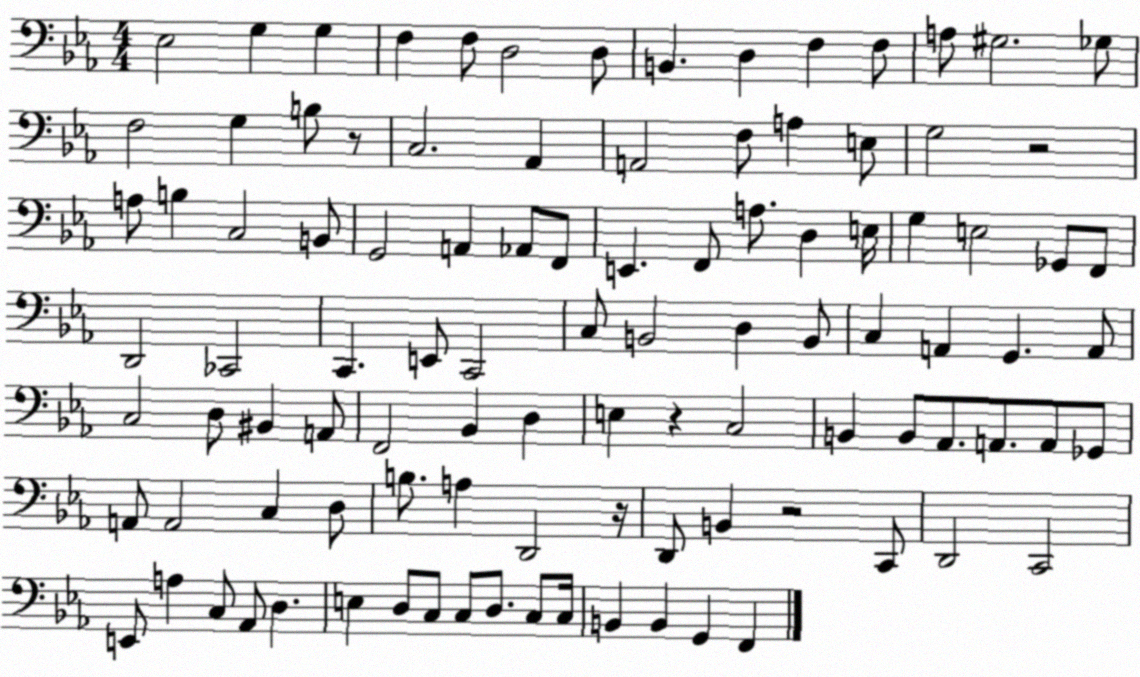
X:1
T:
M:4/4
L:1/8
K:Eb clef=bass
E,4 G,2 G,2 | F,2 F, D,4 D, | =B,,3 D,2 F,2 F, | =A, ^G,6 _G, |
F,4 G,2 =B, z | C,6 A,,2 | =A,,4 F, =A,2 =E, | G,4 z4 |
=A, =B,2 C,4 =B,, | G,,4 =A,,2 _A,, F,, | =E,,3 F,, =A,3/2 D,2 =E,/2 | G,2 =E,4 _G,, F,, |
D,,4 _C,,4 | C,,3 =E,, C,,4 | C, =B,,4 D,2 =B,, | C,2 =A,,2 G,,3 =A,, |
C,4 D, ^B,,2 =A,, | F,,4 B,,2 D,2 | =E,2 z2 C,4 | =B,,2 =B,, A,,3/2 =A,,3/2 =A,, _G,, |
=A,, =A,,4 C,2 D, | =B,3/2 =A,2 D,,4 z/2 | D,, =B,,2 z4 C,, | D,,4 C,,4 |
=E,, =A,2 C, _A,, D,3 | =E,2 D, C, C, D,3/2 C, C,/2 | =B,,2 =B,,2 G,,2 F,,2 |]